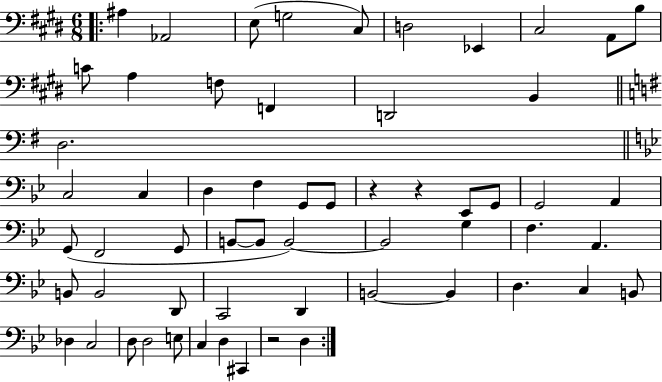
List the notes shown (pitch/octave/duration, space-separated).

A#3/q Ab2/h E3/e G3/h C#3/e D3/h Eb2/q C#3/h A2/e B3/e C4/e A3/q F3/e F2/q D2/h B2/q D3/h. C3/h C3/q D3/q F3/q G2/e G2/e R/q R/q Eb2/e G2/e G2/h A2/q G2/e F2/h G2/e B2/e B2/e B2/h B2/h G3/q F3/q. A2/q. B2/e B2/h D2/e C2/h D2/q B2/h B2/q D3/q. C3/q B2/e Db3/q C3/h D3/e D3/h E3/e C3/q D3/q C#2/q R/h D3/q